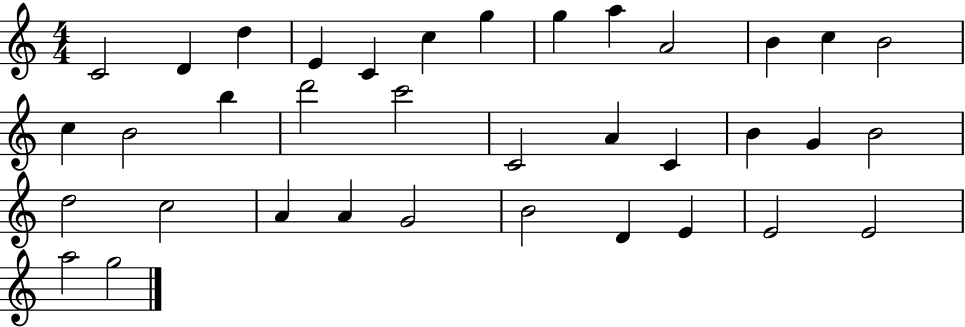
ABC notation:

X:1
T:
M:4/4
L:1/8
K:C
C4 D2 d2 | E2 C2 c2 g2 | g2 a2 A4 | B2 c2 B4 |
c2 B4 b2 | d'4 c'4 | C4 A2 C2 | B2 G2 B4 |
d4 c4 | A2 A2 G4 | B4 D2 E2 | E4 E4 |
a4 g4 |]